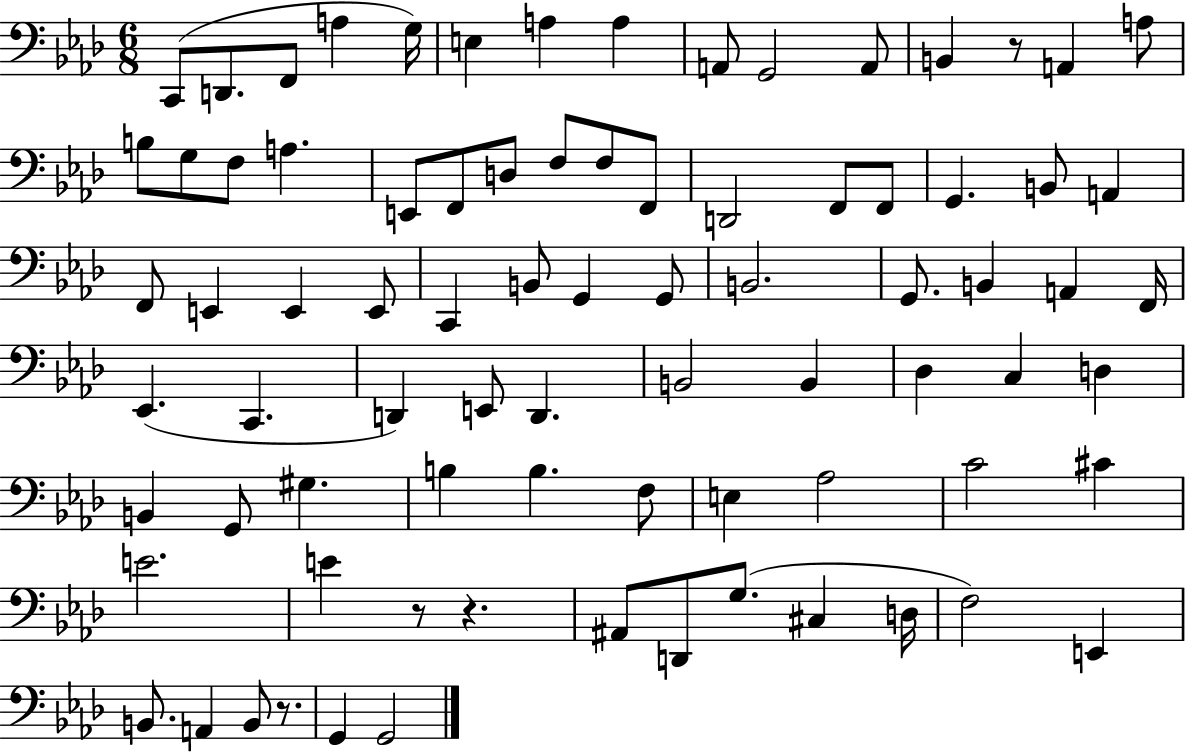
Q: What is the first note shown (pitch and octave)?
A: C2